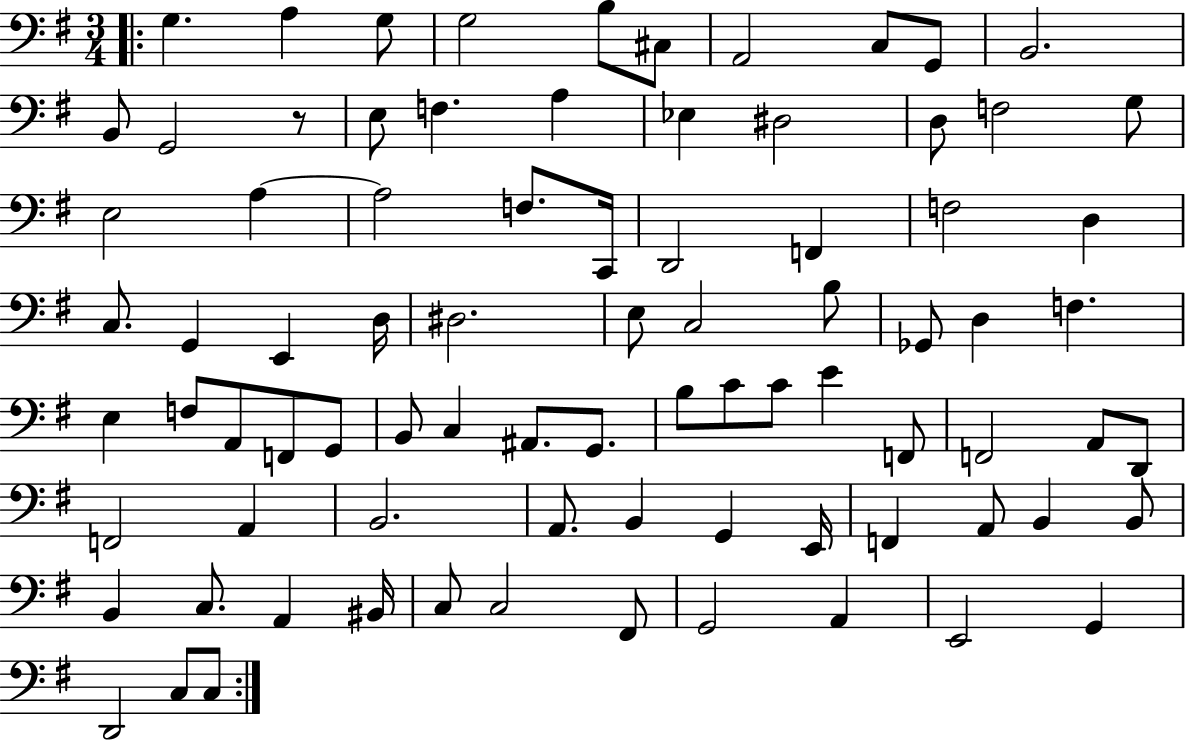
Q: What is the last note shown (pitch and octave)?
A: C3